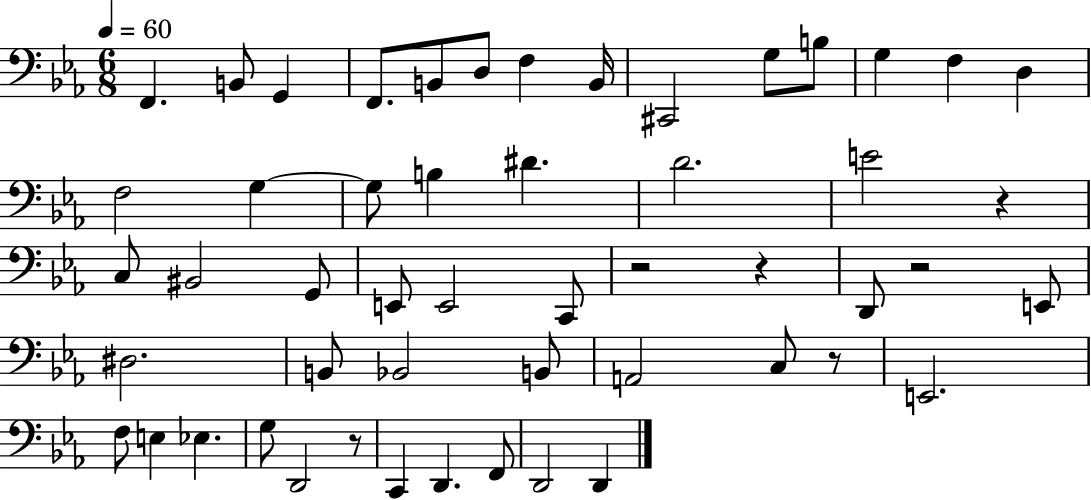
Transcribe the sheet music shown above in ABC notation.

X:1
T:
M:6/8
L:1/8
Q:1/4=60
K:Eb clef=bass
F,,3 =B,, G,,2 | F,,3/2 =B,, D, F,2 =B,,/2 | ^C,,4 G, =B, | G,2 F,2 D,2 |
F,4 G,2- | G, =B,2 ^D3 | D6 | =E4 z2 |
C, ^B,,4 G,, | =E,, =E,,4 C,, | z4 z2 | D,, z4 =E,, |
^D,6 | =B,, _B,,4 =B,, | =A,,4 C, z | =E,,6 |
F, =E,2 _E,3 | G, D,,4 z | C,,2 D,,3 F,, | D,,4 D,,2 |]